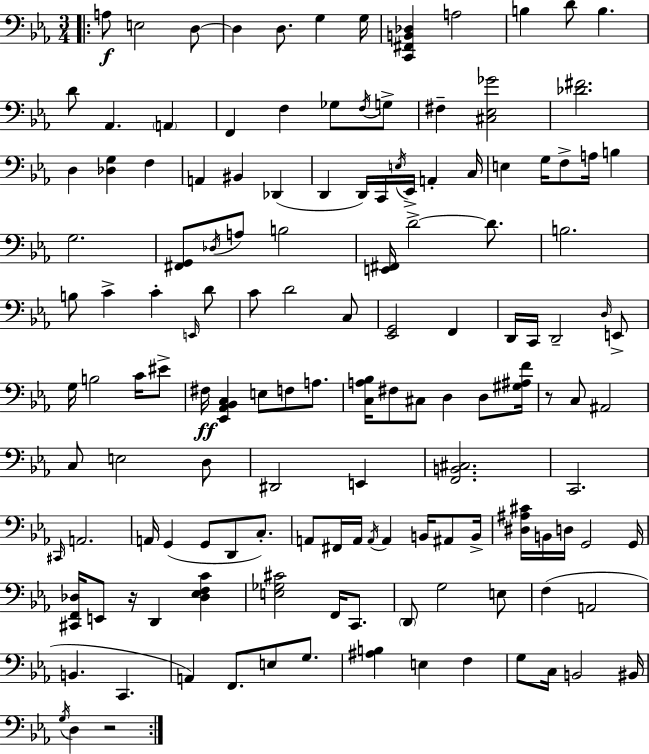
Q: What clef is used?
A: bass